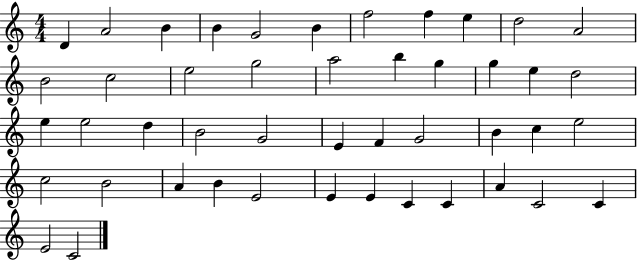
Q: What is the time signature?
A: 4/4